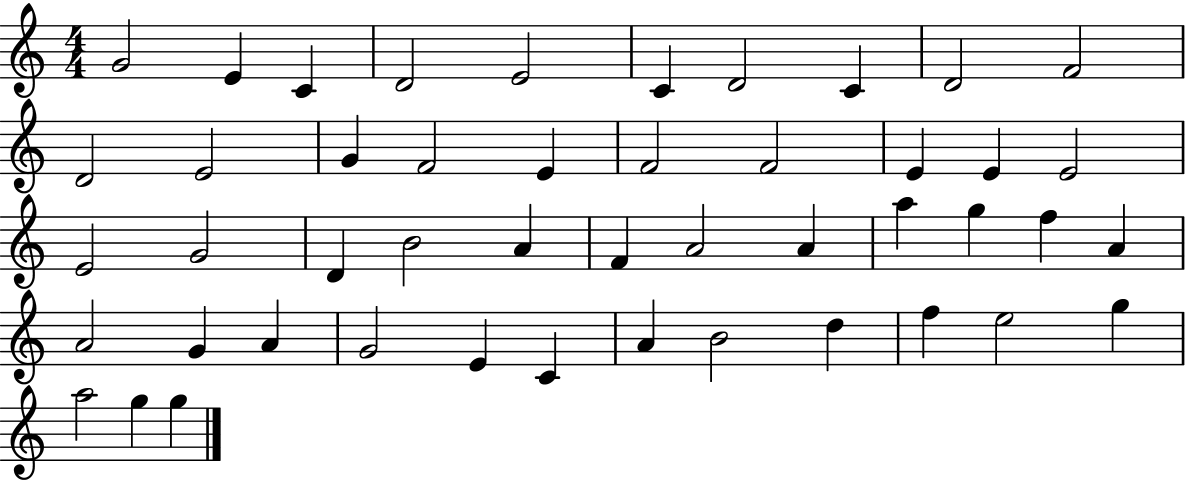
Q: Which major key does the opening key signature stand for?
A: C major